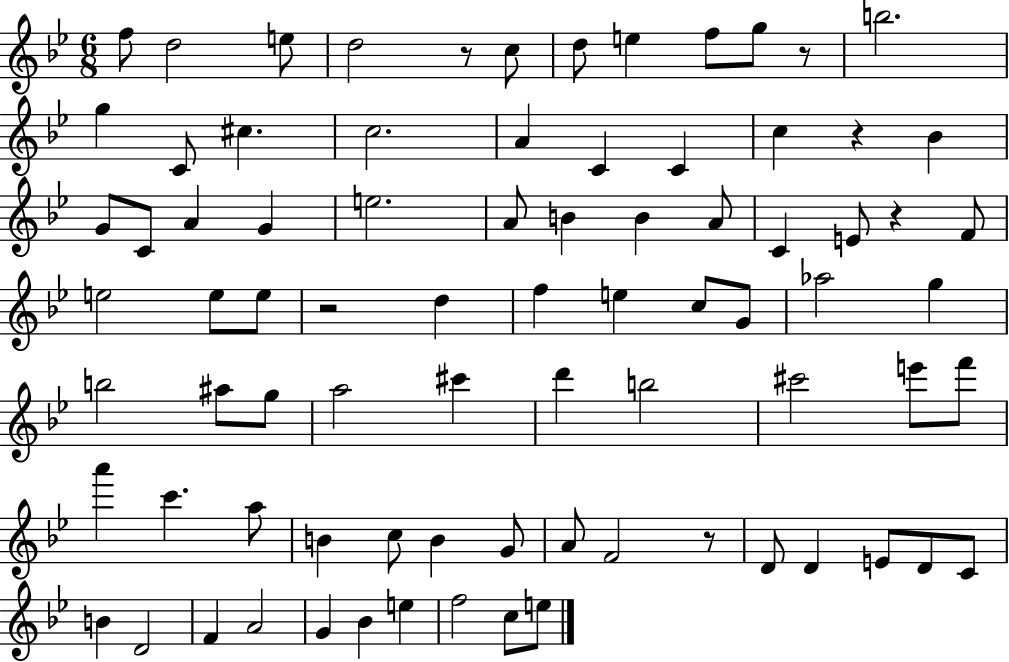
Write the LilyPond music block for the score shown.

{
  \clef treble
  \numericTimeSignature
  \time 6/8
  \key bes \major
  f''8 d''2 e''8 | d''2 r8 c''8 | d''8 e''4 f''8 g''8 r8 | b''2. | \break g''4 c'8 cis''4. | c''2. | a'4 c'4 c'4 | c''4 r4 bes'4 | \break g'8 c'8 a'4 g'4 | e''2. | a'8 b'4 b'4 a'8 | c'4 e'8 r4 f'8 | \break e''2 e''8 e''8 | r2 d''4 | f''4 e''4 c''8 g'8 | aes''2 g''4 | \break b''2 ais''8 g''8 | a''2 cis'''4 | d'''4 b''2 | cis'''2 e'''8 f'''8 | \break a'''4 c'''4. a''8 | b'4 c''8 b'4 g'8 | a'8 f'2 r8 | d'8 d'4 e'8 d'8 c'8 | \break b'4 d'2 | f'4 a'2 | g'4 bes'4 e''4 | f''2 c''8 e''8 | \break \bar "|."
}